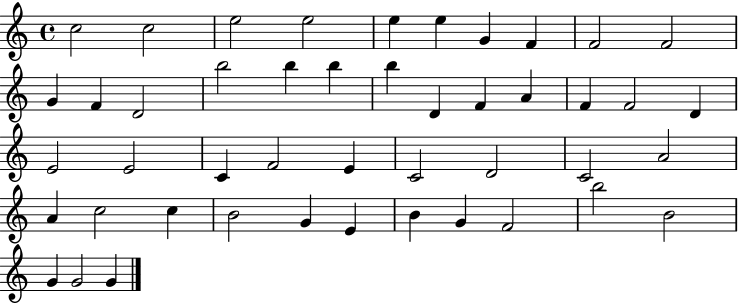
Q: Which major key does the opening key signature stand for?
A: C major